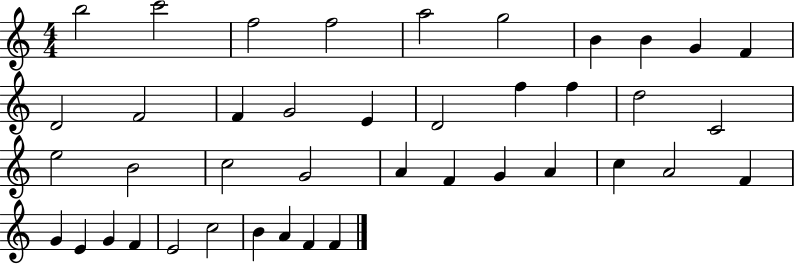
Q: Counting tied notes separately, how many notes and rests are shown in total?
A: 41